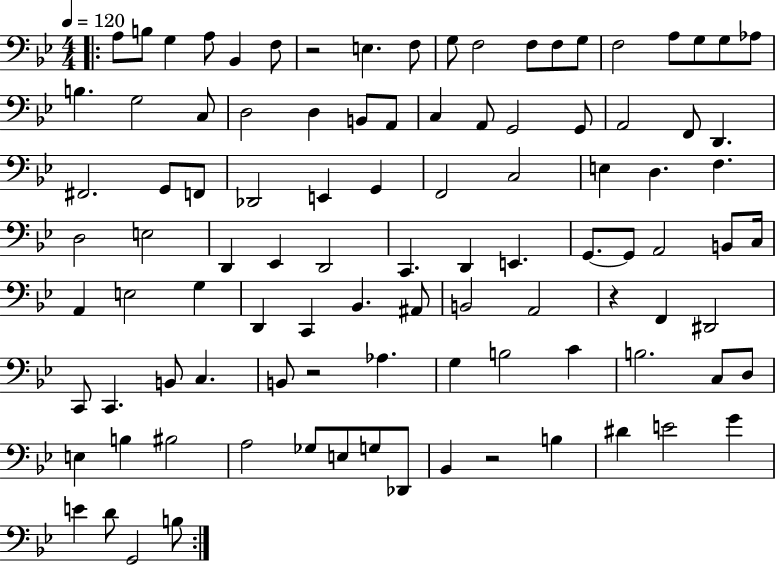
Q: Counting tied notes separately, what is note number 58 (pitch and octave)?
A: E3